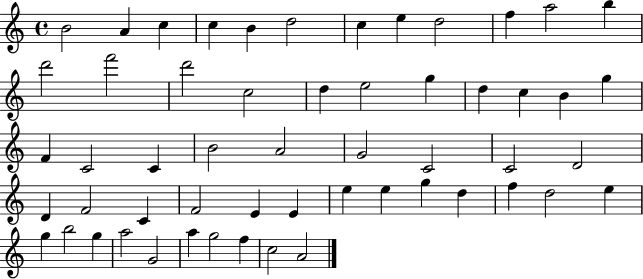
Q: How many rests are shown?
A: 0